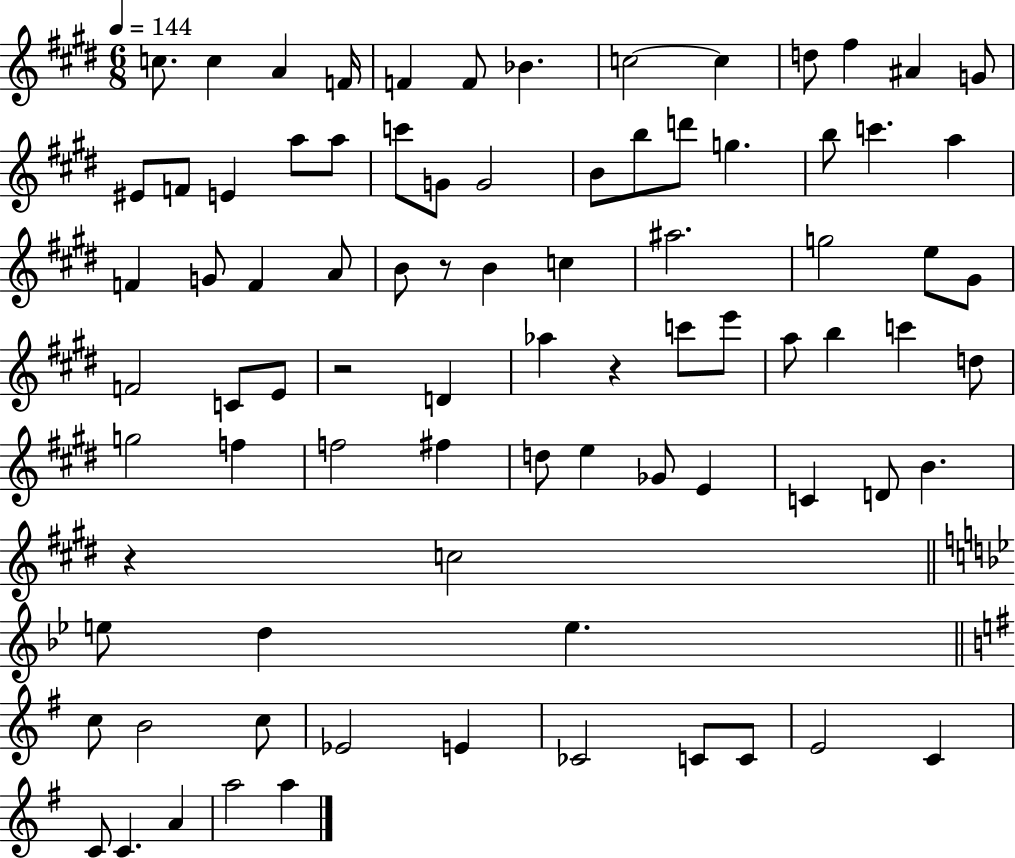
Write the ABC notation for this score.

X:1
T:
M:6/8
L:1/8
Q:1/4=144
K:E
=c3/2 =c2 A2 =F/2 | =F2 =F _B3 | =c4- =c2 | =d f2 ^A2 =G |
^E =F =E2 a a | =c' =G =G4 | B b =d' =g3 | b =c'3 a2 |
=F2 =G =F2 A | B z B2 =c2 | ^a6 | =g4 e ^G |
=F4 =C E | z4 =D2 | _a2 z2 =c' e' | a b2 =c'2 =d |
=g4 =f2 | =f4 ^f2 | =d e2 _G E2 | =C2 =D B3 |
z2 =c4 ||
K:Bb
=e d2 =e3 ||
K:G
c B4 c | _E4 =E2 | _C4 =C =C | E4 C2 |
C C3 A2 | a4 a2 |]